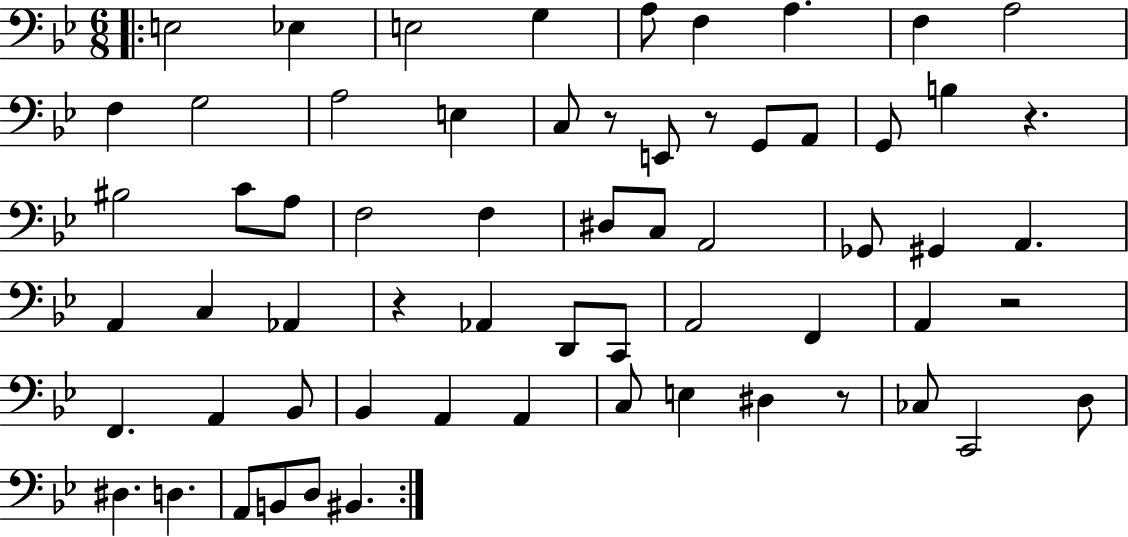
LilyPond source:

{
  \clef bass
  \numericTimeSignature
  \time 6/8
  \key bes \major
  \repeat volta 2 { \bar ".|:" e2 ees4 | e2 g4 | a8 f4 a4. | f4 a2 | \break f4 g2 | a2 e4 | c8 r8 e,8 r8 g,8 a,8 | g,8 b4 r4. | \break bis2 c'8 a8 | f2 f4 | dis8 c8 a,2 | ges,8 gis,4 a,4. | \break a,4 c4 aes,4 | r4 aes,4 d,8 c,8 | a,2 f,4 | a,4 r2 | \break f,4. a,4 bes,8 | bes,4 a,4 a,4 | c8 e4 dis4 r8 | ces8 c,2 d8 | \break dis4. d4. | a,8 b,8 d8 bis,4. | }
}